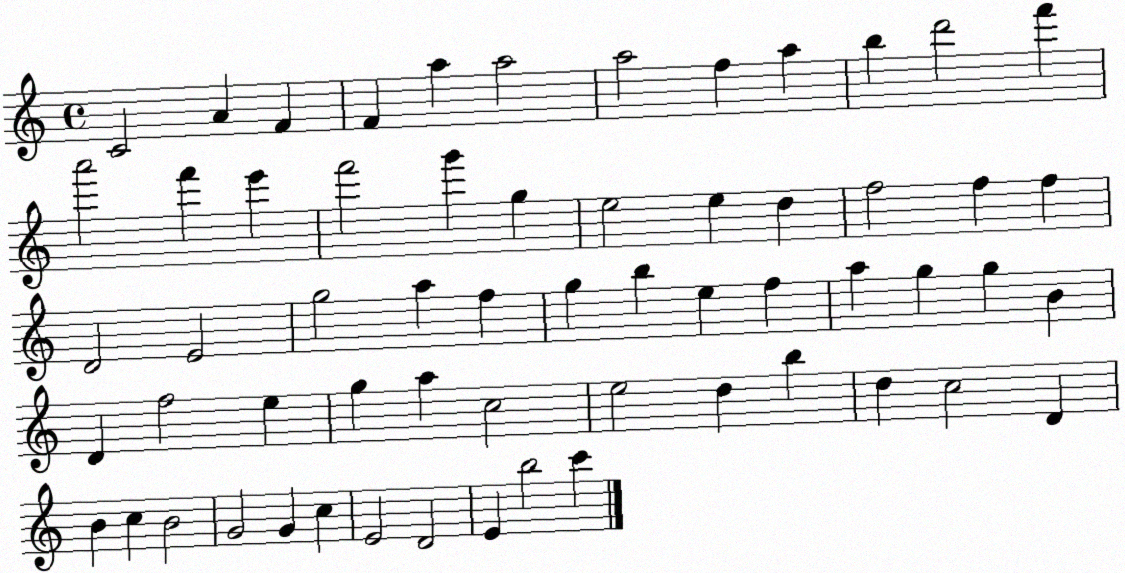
X:1
T:
M:C
L:1/8
K:C
C4 A2 F2 | F2 a2 a4 | a4 f2 a2 | b2 d'4 f'2 |
a'4 f'2 e'2 | f'4 g'2 g2 | e4 e2 d2 | f4 f2 f2 |
D4 E4 | g4 a2 f2 | g2 b2 e2 f2 | a2 g2 g2 B2 |
D2 f4 e2 | g2 a2 c4 | e4 d2 b2 | d2 c4 D2 |
B2 c2 B4 | G4 G2 c2 | E4 D4 | E2 b4 c'2 |]